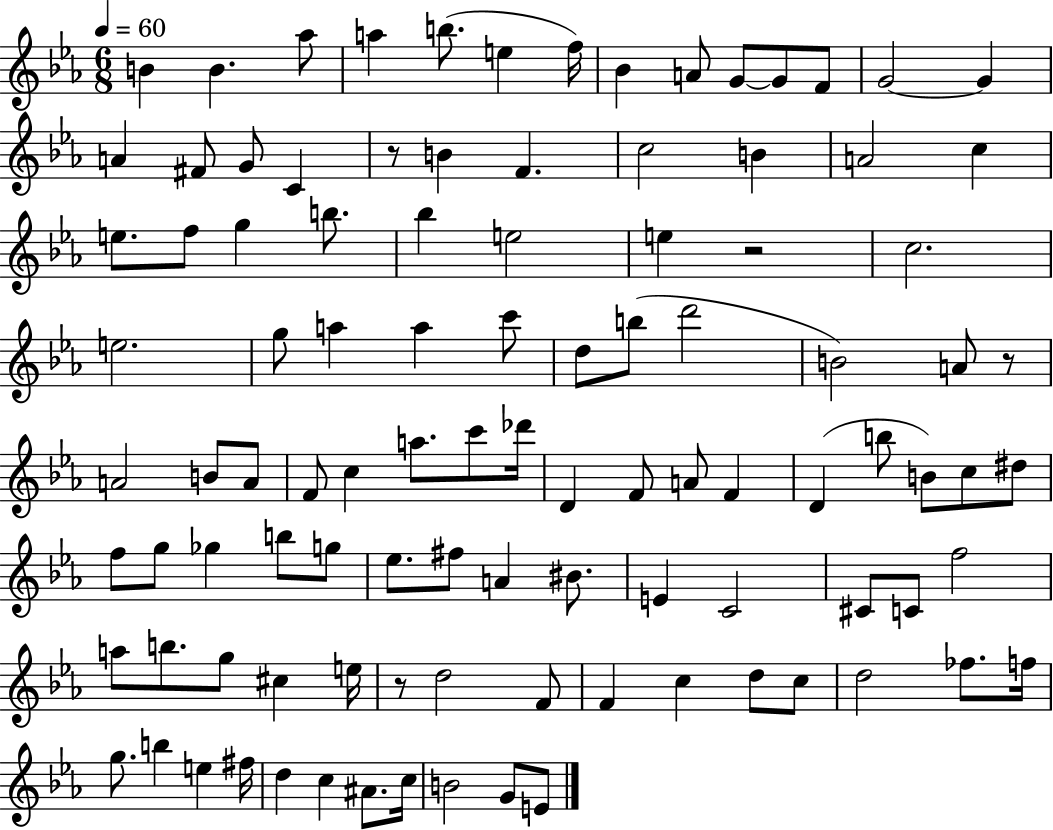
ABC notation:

X:1
T:
M:6/8
L:1/8
Q:1/4=60
K:Eb
=B2 =B3 a | =a2 (=b3/2 =e2 f/2) | B2 =A G- G F | G4- G2 |
=A2 ^F G C2 | z =B2 F3 | c4 =B2 | =A4 c2 |
=e3/2 f g2 =b3/2 | b2 =e4 | =e2 z4 | c6 |
=e6 | g =a2 =a2 c' | d (=b d'4 | =B4) =A z |
=A4 =B =A | F c2 =a3/2 c' _d'/2 | D2 F =A F2 | (D2 =b =B) c ^d |
f g _g2 =b =g | e3/2 ^f =A2 ^B3/2 | =E2 C4 | ^C =C f4 |
=a =b3/2 g ^c2 =e/2 | z d4 F | F2 c2 d c | d4 _f3/2 =f/2 |
g3/2 =b2 =e2 ^f/2 | d2 c2 ^A3/2 c/2 | =B4 G =E |]